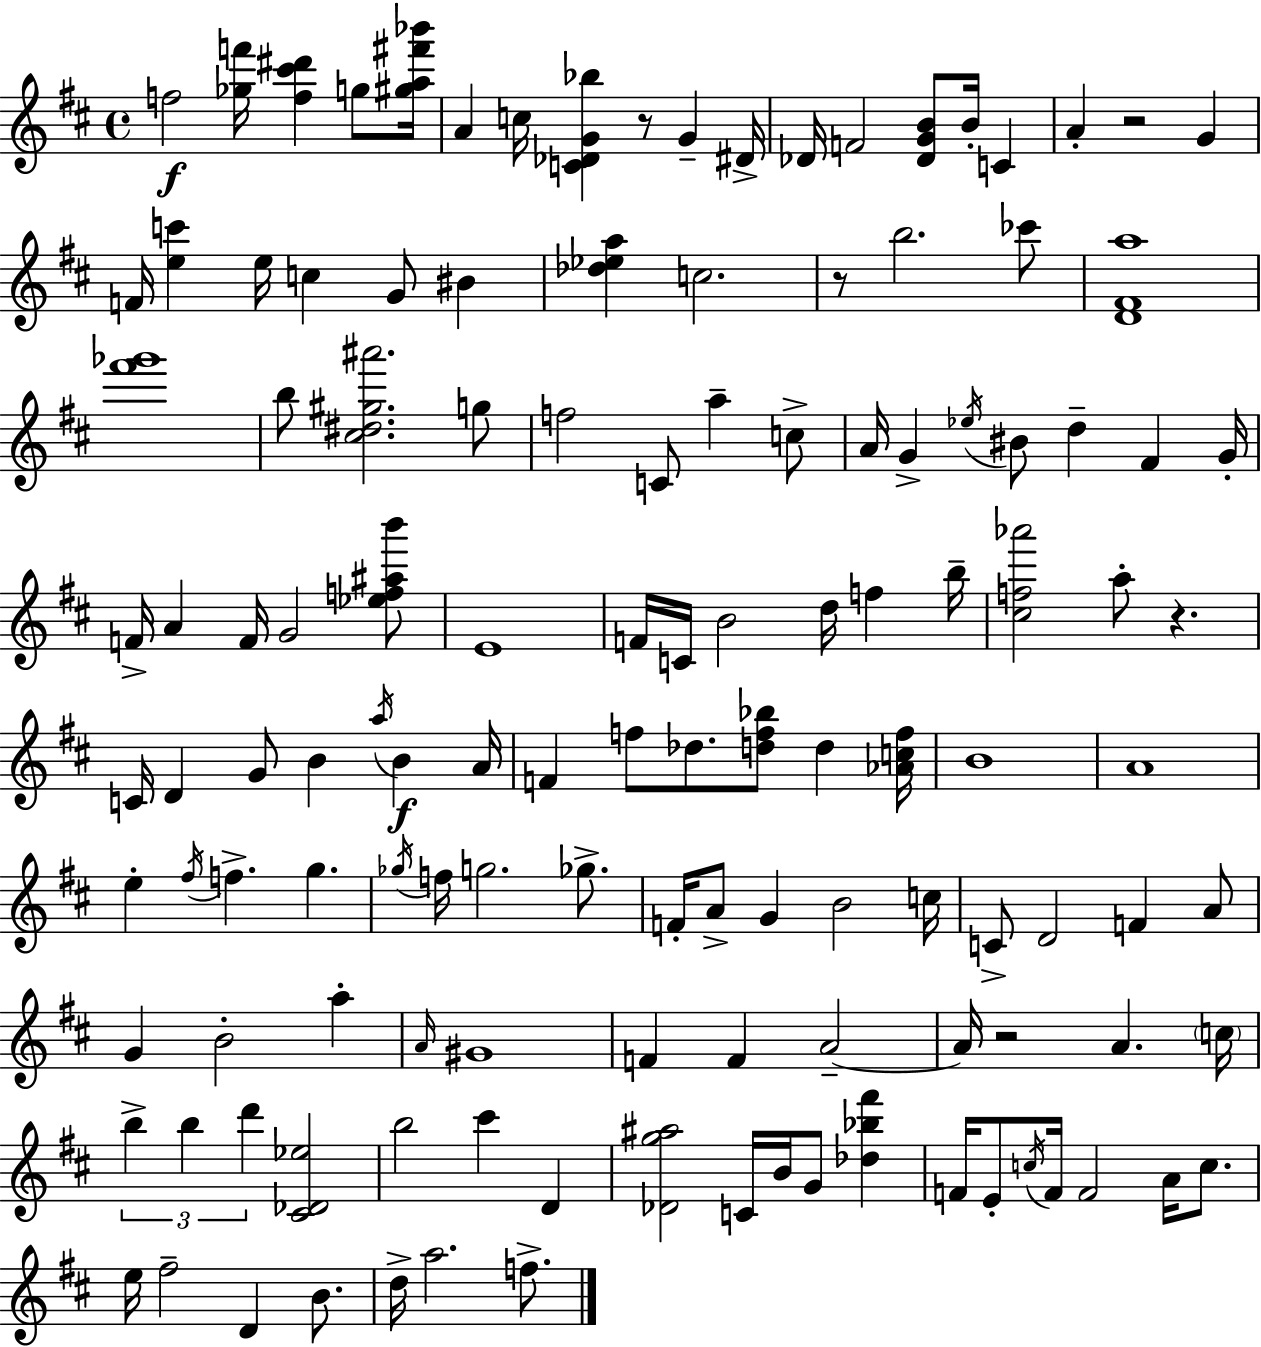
F5/h [Gb5,F6]/s [F5,C#6,D#6]/q G5/e [G#5,A5,F#6,Bb6]/s A4/q C5/s [C4,Db4,G4,Bb5]/q R/e G4/q D#4/s Db4/s F4/h [Db4,G4,B4]/e B4/s C4/q A4/q R/h G4/q F4/s [E5,C6]/q E5/s C5/q G4/e B#4/q [Db5,Eb5,A5]/q C5/h. R/e B5/h. Cb6/e [D4,F#4,A5]/w [F#6,Gb6]/w B5/e [C#5,D#5,G#5,A#6]/h. G5/e F5/h C4/e A5/q C5/e A4/s G4/q {Eb5/s} B#4/e D5/q F#4/q G4/s F4/s A4/q F4/s G4/h [Eb5,F5,A#5,B6]/e E4/w F4/s C4/s B4/h D5/s F5/q B5/s [C#5,F5,Ab6]/h A5/e R/q. C4/s D4/q G4/e B4/q {A5/s} B4/q A4/s F4/q F5/e Db5/e. [D5,F5,Bb5]/e D5/q [Ab4,C5,F5]/s B4/w A4/w E5/q {F#5/s} F5/q. G5/q. {Gb5/s} F5/s G5/h. Gb5/e. F4/s A4/e G4/q B4/h C5/s C4/e D4/h F4/q A4/e G4/q B4/h A5/q {A4/s} G#4/w F4/q F4/q A4/h A4/s R/h A4/q. C5/s 3(B5/q B5/q D6/q) [C#4,Db4,Eb5]/h B5/h C#6/q D4/q [Db4,G5,A#5]/h C4/s B4/s G4/e [Db5,Bb5,F#6]/q F4/s E4/e {C5/s} F4/s F4/h A4/s C5/e. E5/s F#5/h D4/q B4/e. D5/s A5/h. F5/e.